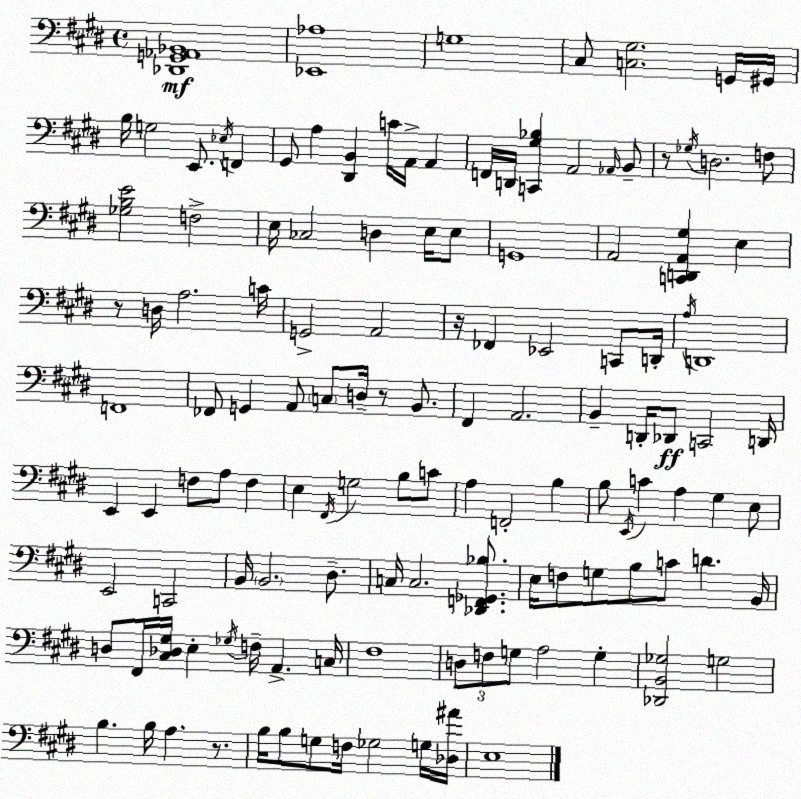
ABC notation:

X:1
T:
M:C
L:1/8
K:E clef=bass
!mf![_D,,=G,,_A,,_B,,]8 | [_E,,_A,]8 | =G,8 | C, [=C,G,]6 =G,,/2 ^G,,/2 |
B,/2 =G,4 E,,3/2 {/_E,/2} =F,,2 | G,, A,2 [D,,B,,]2 =C/2 !accent!A,,/2 A,,2 | =F,,/2 =D,,/2 [=C,,G,_B,]2 A,,4 {_A,,/2} !tenuto!=B,, | z {/_G,/2} =D,6 =F, |
[_G,B,E]4 !accent!=F,4 | E,/2 _C,4 =D,2 E,/2 E, | =G,,8 | A,,4 [=C,,=D,,A,,G,]2 E,2 |
z =D,/2 A,6 =C/2 | !accent!=G,,4 A,,4 | z/2 _F,,2 _E,,4 =C,, .=D,,/2 | {/A,/2} =D,,8 |
=F,,8 | _F,, =G,,2 A,, =C, !tenuto!=D,/2 z B,,3/2 | F,,2 A,,6 | !tenuto!B,,2 .=D,,/2 !ff!_D,, =C,,4 =D,,/2 |
E,,2 E,,2 =F, A, =F,2 | E,2 {/F,,/2} =G,4 B, =C | A,2 .=F,,4 B,2 | B, {/E,,/2} =C2 A,2 G,2 E, |
E,,4 =C,,4 | B,,/2 B,,6 !tenuto!D,3/2 | =C,/2 =C,6 [_D,,=F,,_G,,_B,]3/2 | E,/2 =F, =G, B, =C =D3 B,,/2 |
=D, F,,/2 [C,_D,G,]/2 .E,2 {/_G,/2} !tenuto!=F,/2 !accent!A,,3 =C,/2 | F,8 | (3=D, =F, =G, A,4 .=G,2 | [_D,,B,,_G,]4 =G,4 |
B,3 B,/2 A,3 z3/2 | B,/2 B, =G, =F,/2 _G,4 =G,/2 [_D,^A]/2 | E,8 |]